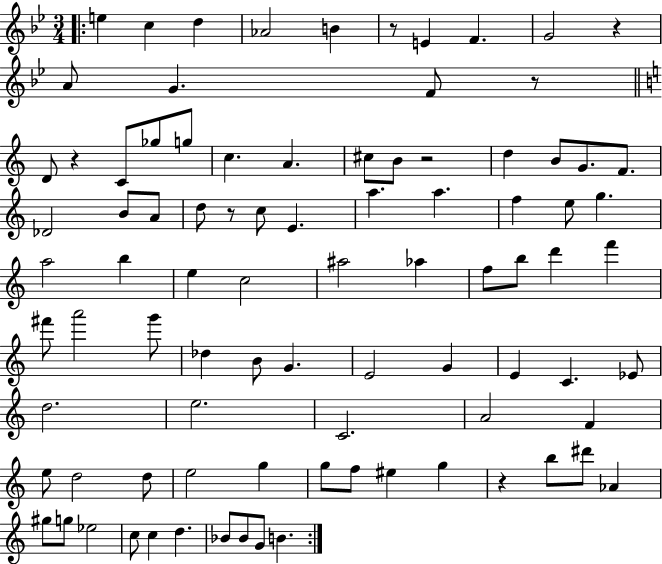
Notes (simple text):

E5/q C5/q D5/q Ab4/h B4/q R/e E4/q F4/q. G4/h R/q A4/e G4/q. F4/e R/e D4/e R/q C4/e Gb5/e G5/e C5/q. A4/q. C#5/e B4/e R/h D5/q B4/e G4/e. F4/e. Db4/h B4/e A4/e D5/e R/e C5/e E4/q. A5/q. A5/q. F5/q E5/e G5/q. A5/h B5/q E5/q C5/h A#5/h Ab5/q F5/e B5/e D6/q F6/q F#6/e A6/h G6/e Db5/q B4/e G4/q. E4/h G4/q E4/q C4/q. Eb4/e D5/h. E5/h. C4/h. A4/h F4/q E5/e D5/h D5/e E5/h G5/q G5/e F5/e E#5/q G5/q R/q B5/e D#6/e Ab4/q G#5/e G5/e Eb5/h C5/e C5/q D5/q. Bb4/e Bb4/e G4/e B4/q.